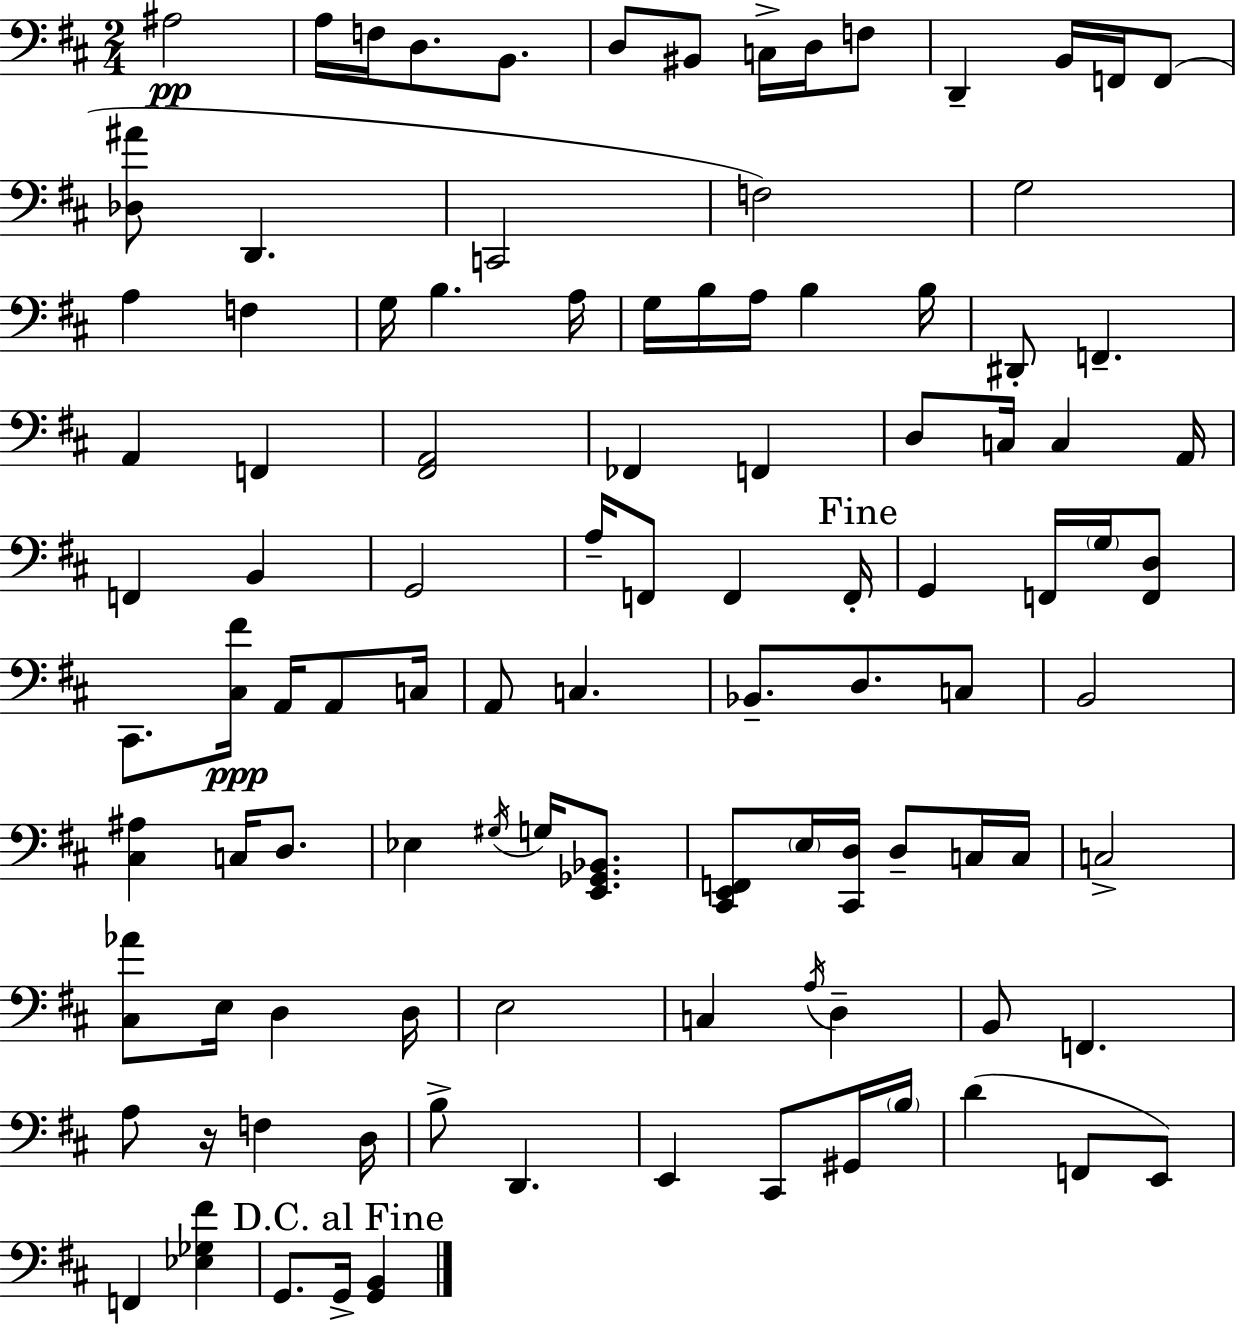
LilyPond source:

{
  \clef bass
  \numericTimeSignature
  \time 2/4
  \key d \major
  ais2\pp | a16 f16 d8. b,8. | d8 bis,8 c16-> d16 f8 | d,4-- b,16 f,16 f,8( | \break <des ais'>8 d,4. | c,2 | f2) | g2 | \break a4 f4 | g16 b4. a16 | g16 b16 a16 b4 b16 | dis,8-. f,4.-- | \break a,4 f,4 | <fis, a,>2 | fes,4 f,4 | d8 c16 c4 a,16 | \break f,4 b,4 | g,2 | a16-- f,8 f,4 f,16-. | \once \override Score.RehearsalMark.break-visibility = #begin-of-line-invisible \once \override Score.RehearsalMark.self-alignment-X = #RIGHT \mark "Fine" g,4 f,16 \parenthesize g16 <f, d>8 | \break cis,8. <cis fis'>16\ppp a,16 a,8 c16 | a,8 c4. | bes,8.-- d8. c8 | b,2 | \break <cis ais>4 c16 d8. | ees4 \acciaccatura { gis16 } g16 <e, ges, bes,>8. | <cis, e, f,>8 \parenthesize e16 <cis, d>16 d8-- c16 c16 | c2-> | \break <cis aes'>8 e16 d4 d16 | e2 | c4 \acciaccatura { a16 } d4-- | b,8 f,4. | \break a8 r16 f4 d16 | b8-> d,4. | e,4 cis,8 gis,16 \parenthesize b16 | d'4( f,8 e,8) | \break f,4 <ees ges fis'>4 | g,8. g,16-> <g, b,>4 | \once \override Score.RehearsalMark.break-visibility = #begin-of-line-invisible \once \override Score.RehearsalMark.self-alignment-X = #RIGHT \mark "D.C. al Fine" \bar "|."
}